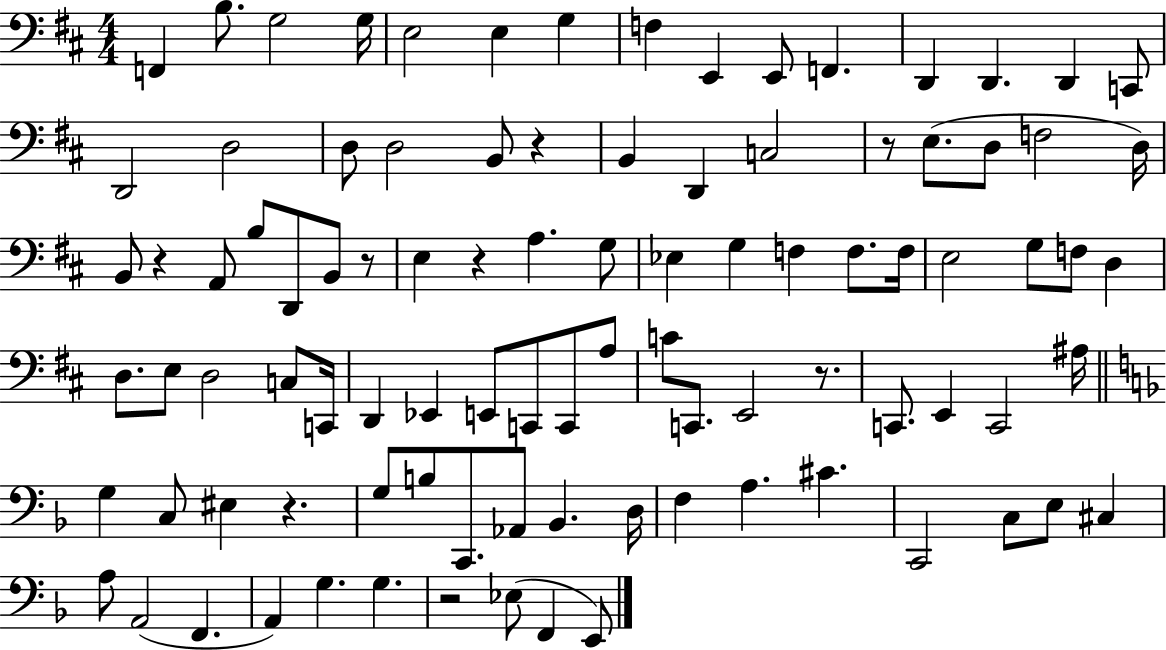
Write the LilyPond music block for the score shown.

{
  \clef bass
  \numericTimeSignature
  \time 4/4
  \key d \major
  f,4 b8. g2 g16 | e2 e4 g4 | f4 e,4 e,8 f,4. | d,4 d,4. d,4 c,8 | \break d,2 d2 | d8 d2 b,8 r4 | b,4 d,4 c2 | r8 e8.( d8 f2 d16) | \break b,8 r4 a,8 b8 d,8 b,8 r8 | e4 r4 a4. g8 | ees4 g4 f4 f8. f16 | e2 g8 f8 d4 | \break d8. e8 d2 c8 c,16 | d,4 ees,4 e,8 c,8 c,8 a8 | c'8 c,8. e,2 r8. | c,8. e,4 c,2 ais16 | \break \bar "||" \break \key d \minor g4 c8 eis4 r4. | g8 b8 c,8. aes,8 bes,4. d16 | f4 a4. cis'4. | c,2 c8 e8 cis4 | \break a8 a,2( f,4. | a,4) g4. g4. | r2 ees8( f,4 e,8) | \bar "|."
}